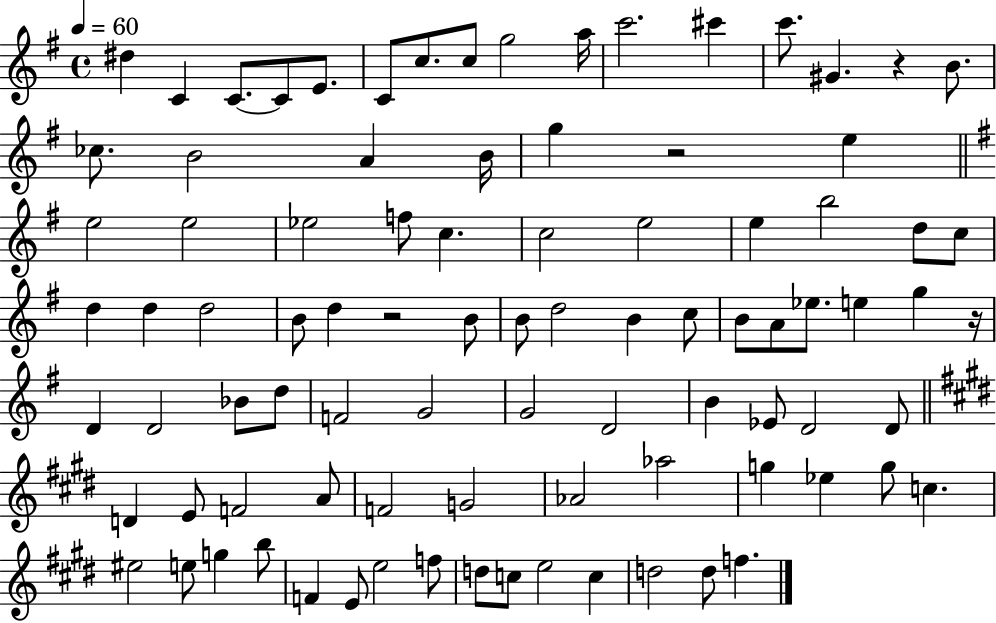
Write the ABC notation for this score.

X:1
T:
M:C
L:1/8
Q:1/4=60
K:G
^d2 C2 C3/2- C E3/2 | C c3/2 c g4 a/2 | c'6 ^c'2 | c'3/2 ^G3 z2 B3/2 |
_c3/2 B4 A2 B/2 | g2 z4 e2 ||
K:G
e4 e4 | _e4 =f c3 | c4 e4 | e2 b4 d c |
d2 d2 d4 | B d2 z4 B | B d4 B2 c | B A _e3/2 =e2 g2 z/2 |
D2 D4 _B d | =F4 G4 | G4 D4 | B2 _E D4 D ||
K:E
=D2 E =F4 A | =F4 =G4 | _A4 _a4 | =g2 _e2 =g =c3 |
^e4 =e =g2 b | =F2 E e4 =f | =d =c e4 =c2 | =d4 =d =f3 |]